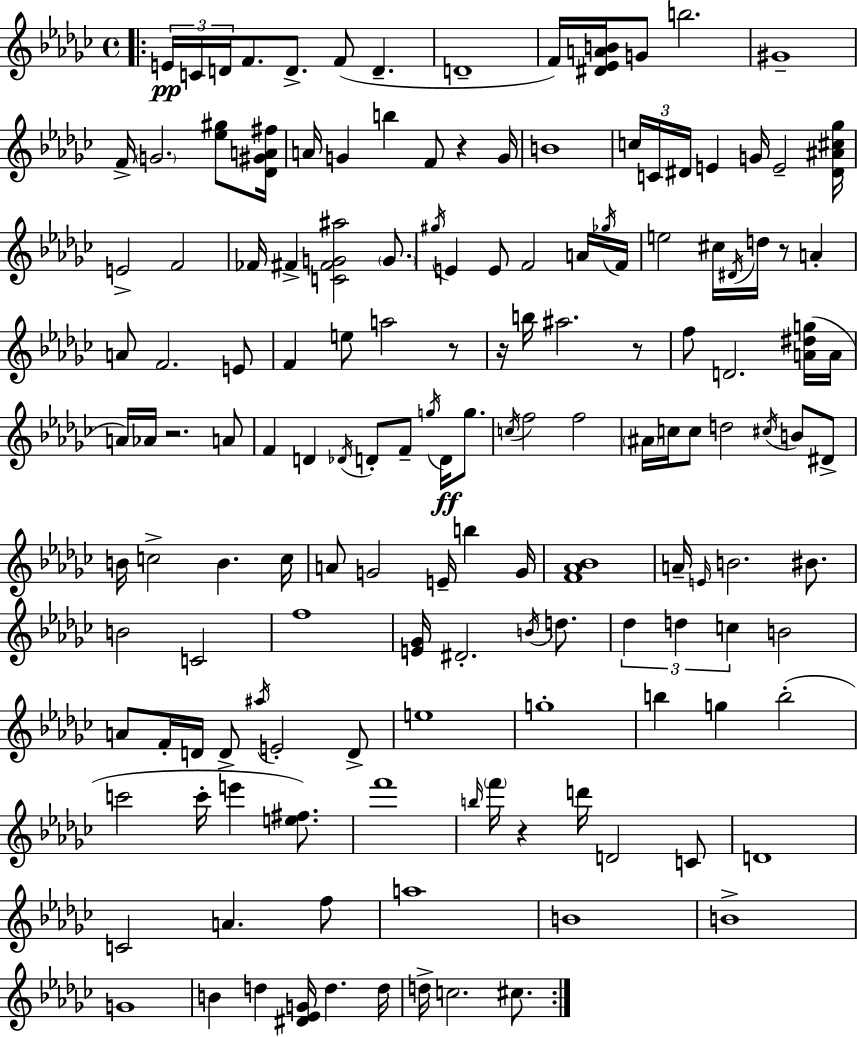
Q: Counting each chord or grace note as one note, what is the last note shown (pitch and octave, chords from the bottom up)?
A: C#5